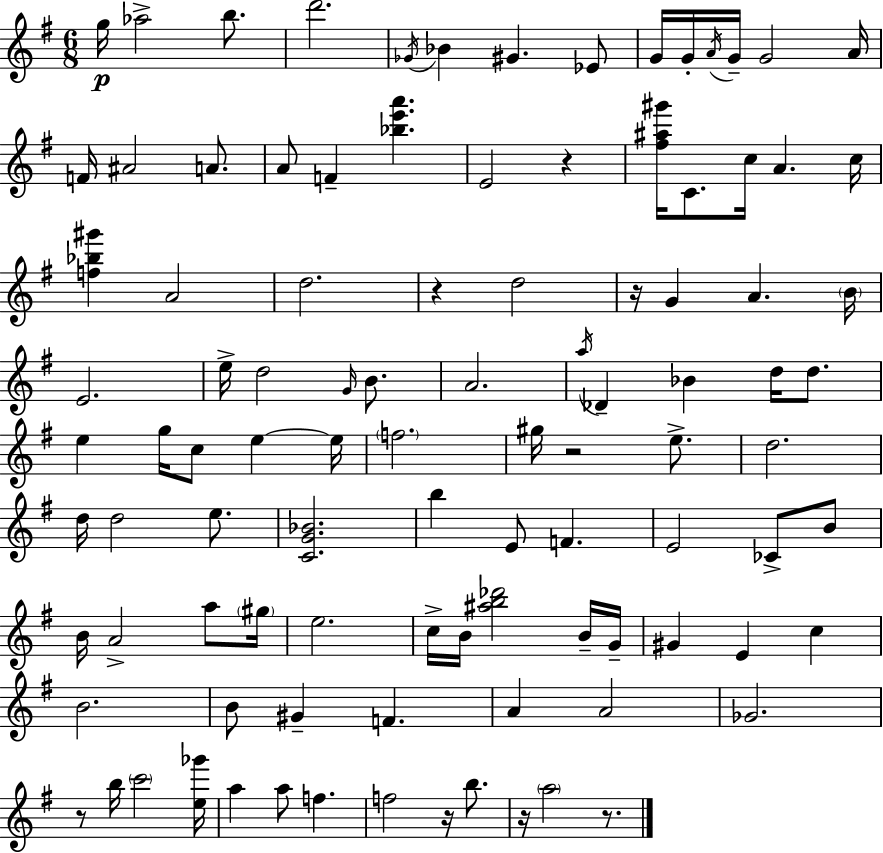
{
  \clef treble
  \numericTimeSignature
  \time 6/8
  \key e \minor
  g''16\p aes''2-> b''8. | d'''2. | \acciaccatura { ges'16 } bes'4 gis'4. ees'8 | g'16 g'16-. \acciaccatura { a'16 } g'16-- g'2 a'16 | \break f'16 ais'2 a'8. | a'8 f'4-- <bes'' e''' a'''>4. | e'2 r4 | <fis'' ais'' gis'''>16 c'8. c''16 a'4. c''16 | \break <f'' bes'' gis'''>4 a'2 | d''2. | r4 d''2 | r16 g'4 a'4. \parenthesize b'16 | \break e'2. | e''16-> d''2 \grace { g'16 } b'8. | a'2. | \acciaccatura { a''16 } des'4-- bes'4 d''16 d''8. | \break e''4 g''16 c''8 e''4~ e''16 | \parenthesize f''2. | gis''16 r2 e''8.-> | d''2. | \break d''16 d''2 e''8. | <c' g' bes'>2. | b''4 e'8 f'4. | e'2 ces'8-> b'8 | \break b'16 a'2-> a''8 \parenthesize gis''16 | e''2. | c''16-> b'16 <ais'' b'' des'''>2 b'16-- g'16-- | gis'4 e'4 c''4 | \break b'2. | b'8 gis'4-- f'4. | a'4 a'2 | ges'2. | \break r8 b''16 \parenthesize c'''2 <e'' ges'''>16 | a''4 a''8 f''4. | f''2 r16 b''8. | r16 \parenthesize a''2 r8. | \break \bar "|."
}